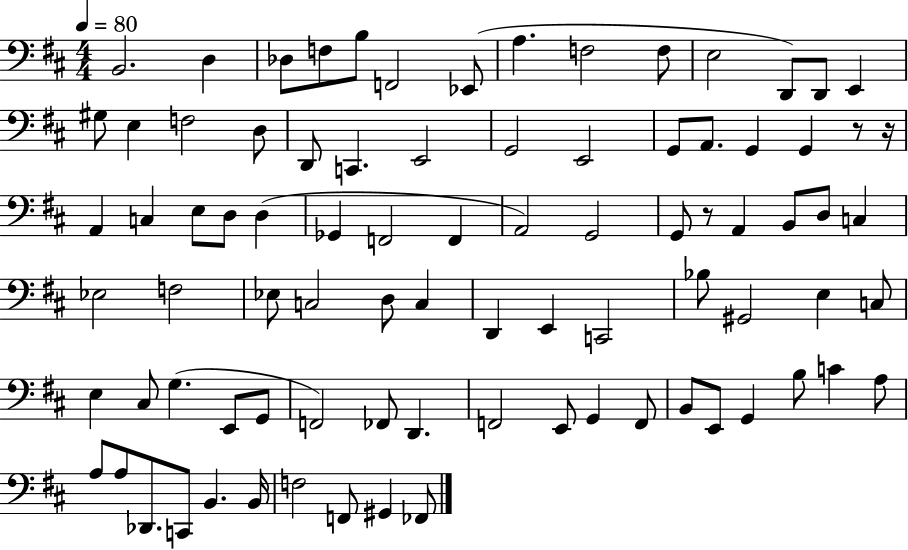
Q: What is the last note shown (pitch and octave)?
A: Fb2